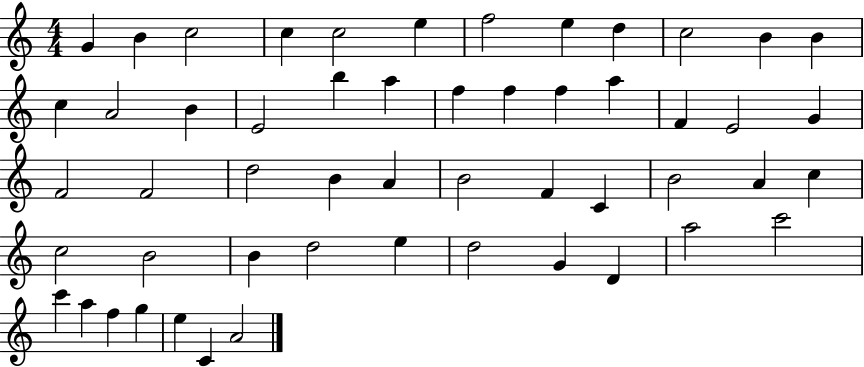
{
  \clef treble
  \numericTimeSignature
  \time 4/4
  \key c \major
  g'4 b'4 c''2 | c''4 c''2 e''4 | f''2 e''4 d''4 | c''2 b'4 b'4 | \break c''4 a'2 b'4 | e'2 b''4 a''4 | f''4 f''4 f''4 a''4 | f'4 e'2 g'4 | \break f'2 f'2 | d''2 b'4 a'4 | b'2 f'4 c'4 | b'2 a'4 c''4 | \break c''2 b'2 | b'4 d''2 e''4 | d''2 g'4 d'4 | a''2 c'''2 | \break c'''4 a''4 f''4 g''4 | e''4 c'4 a'2 | \bar "|."
}